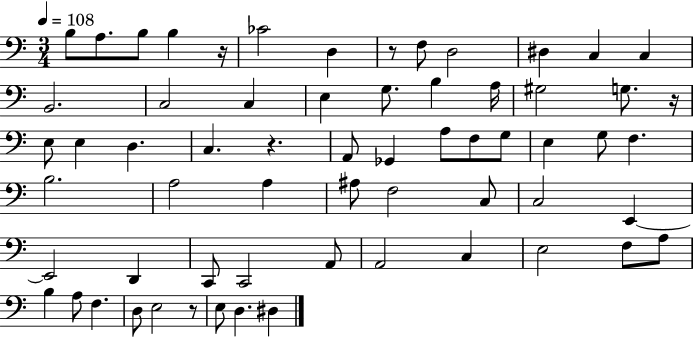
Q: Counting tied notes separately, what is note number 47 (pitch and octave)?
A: C3